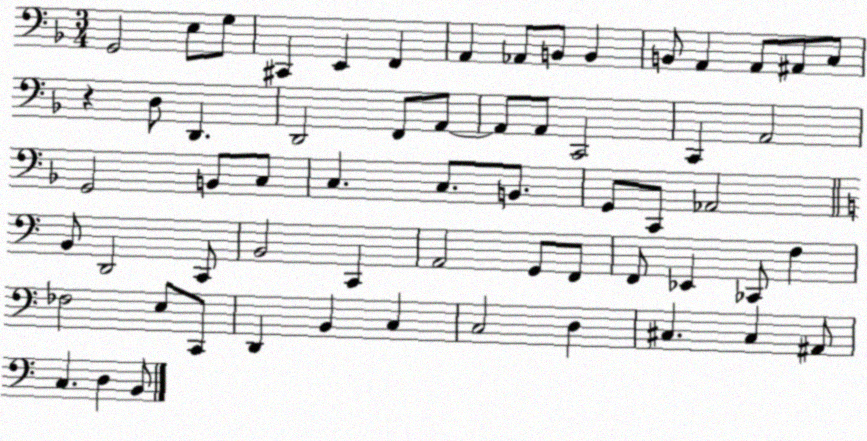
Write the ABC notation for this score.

X:1
T:
M:3/4
L:1/8
K:F clef=bass
G,,4 E, G, | ^C,,2 E,,2 F,,2 | A,,2 _A,, =B,, =B,,2 | =B,, A,,2 A,, ^A,, C, |
z2 D, D,,3 | D,,4 F,, A,,- | A,, A,, C,,4 | C,,2 A,,4 |
G,,4 =B,, C, | C,3 C,3/2 =B,,3/2 | G,, C,, _A,,4 ||
K:C clef=bass
B,, D,,4 C,, | B,,4 C,,2 | A,,4 G,, F,, | F,, _E,,2 _C,, F,2 |
_F,4 E, C,, | D,,2 B,,2 C,2 | C,4 D,2 | ^C,3 ^C,2 ^A,, |
C,3 D,2 B,, |]